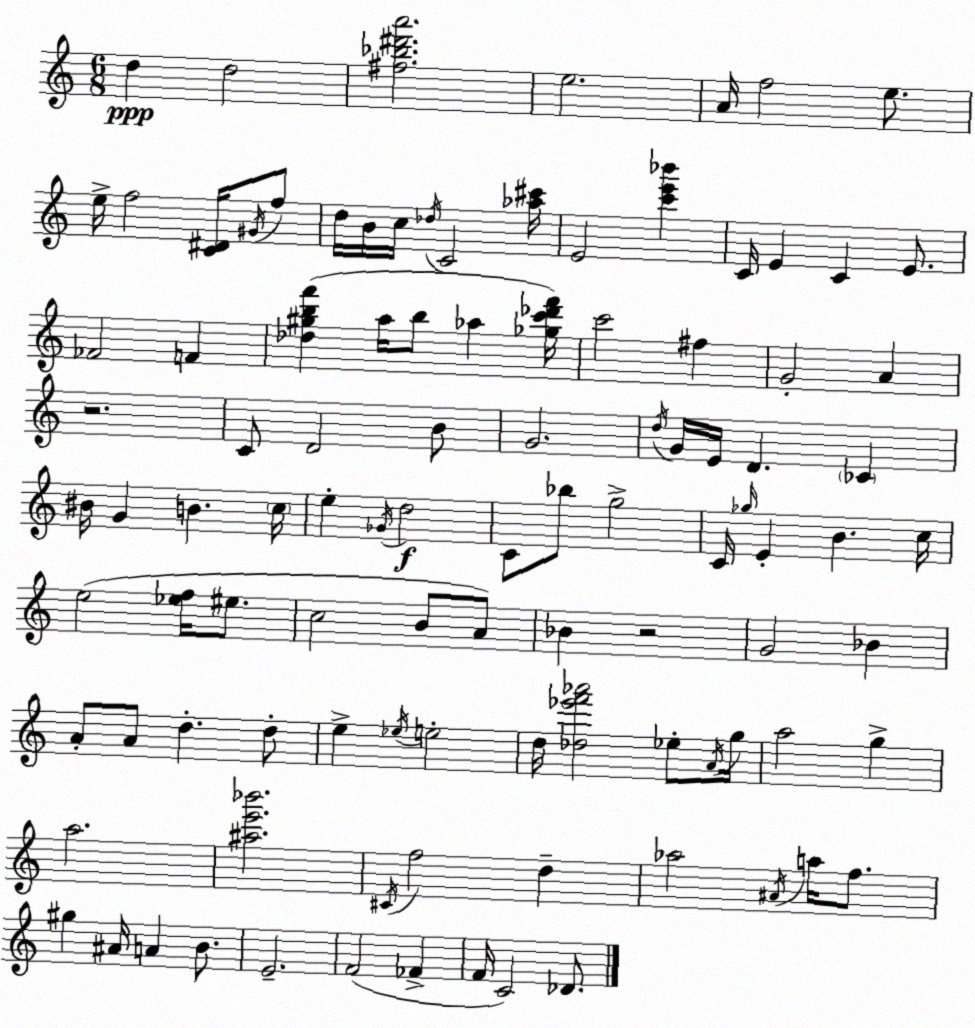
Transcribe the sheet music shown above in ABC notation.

X:1
T:
M:6/8
L:1/8
K:C
!ppp!d2 d4 | [^f_b^d'a']6 | e6 | A/2 f4 e3/2 |
!accent!e/2 f4 [C^D]/2 {/^G/2} f | d/2 B/2 c/2 {/_d/2} C4 [_a^c']/2 | E4 [c'e'_b']2 | C/2 E2 C2 E3/2 |
_F4 =F2 | ([_d^gbf']2 a/2 b _a2 [_gc'_d'f']/2) | c'4 ^f2 | .G4 A2 |
z6 | C D4 B | G6 | {/d/2} G/2 E/2 D3 _C2 |
^B/2 G2 =B3 c/2 | .e2 {/_G/2} !f!d4 | C _b !accent!g4 | C/2 {_g/2} .E2 B3 c/2 |
(e4 [_ef]/2 ^e3/2 | c4 B A) | _B2 z4 | G4 _B2 |
.A A .d3 .d | !accent!e2 {/_e/2} .=e4 | d/2 [_d_e'f'_a']4 ._e {/=A/2} g/2 | a4 !accent!g2 |
a6 | [^ae'_b']6 | {/^C/2} f4 !tenuto!d2 | _a4 {/^A/2} =a/2 f3/2 |
^g2 ^A/2 =A2 B3/2 | !tenuto!E6 | (F4 !accent!_F2 | F/2 C4) _D3/2 |]